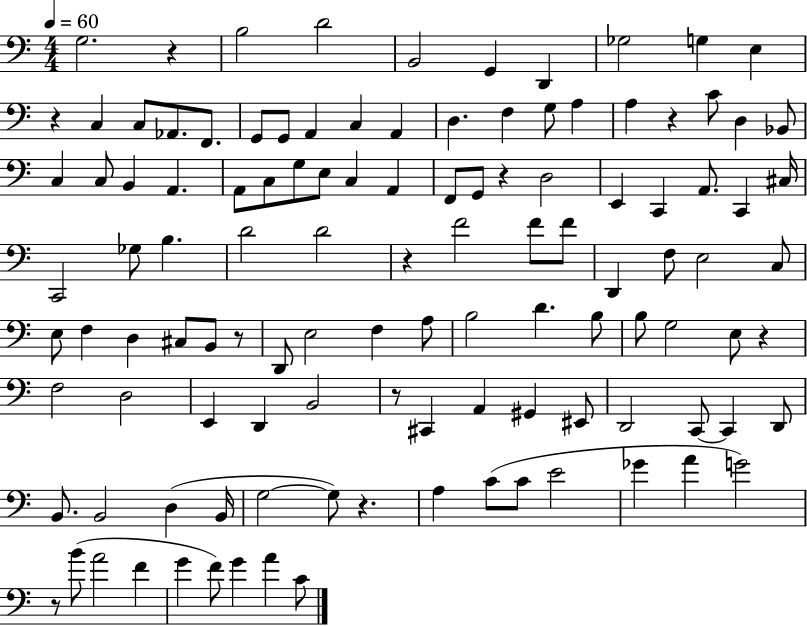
G3/h. R/q B3/h D4/h B2/h G2/q D2/q Gb3/h G3/q E3/q R/q C3/q C3/e Ab2/e. F2/e. G2/e G2/e A2/q C3/q A2/q D3/q. F3/q G3/e A3/q A3/q R/q C4/e D3/q Bb2/e C3/q C3/e B2/q A2/q. A2/e C3/e G3/e E3/e C3/q A2/q F2/e G2/e R/q D3/h E2/q C2/q A2/e. C2/q C#3/s C2/h Gb3/e B3/q. D4/h D4/h R/q F4/h F4/e F4/e D2/q F3/e E3/h C3/e E3/e F3/q D3/q C#3/e B2/e R/e D2/e E3/h F3/q A3/e B3/h D4/q. B3/e B3/e G3/h E3/e R/q F3/h D3/h E2/q D2/q B2/h R/e C#2/q A2/q G#2/q E#2/e D2/h C2/e C2/q D2/e B2/e. B2/h D3/q B2/s G3/h G3/e R/q. A3/q C4/e C4/e E4/h Gb4/q A4/q G4/h R/e B4/e A4/h F4/q G4/q F4/e G4/q A4/q C4/e